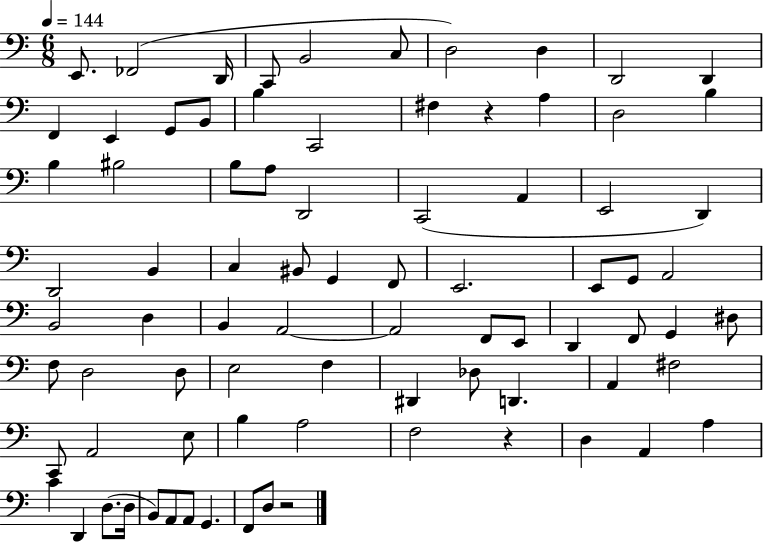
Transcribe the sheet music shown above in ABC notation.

X:1
T:
M:6/8
L:1/8
Q:1/4=144
K:C clef=bass
E,,3/2 (_F,,4 D,,/2 | C,, B,,4 C, | D,4) D,2 | D,,4 D,,2 |
F,,2 E,,2 G,, B,, | B,2 C,,4 | ^F,2 z2 A,2 | D,4 B,2 |
B,2 ^B,4 | B, A, D,,4 | (C,,4 A,,2 | E,,4 D,,2) |
D,,4 B,,2 | C,2 ^B,, G,,2 F,, | E,,6 | E,, G,, A,,4 |
B,,4 D,2 | B,,2 A,,4- | A,,4 F,, E,, | D,,2 F,, G,,2 ^D, |
F, D,4 D, | E,4 F,2 | ^D,,2 _D, =D,,3 | A,,2 ^F,4 |
C,, A,,4 E, | B,2 A,4 | F,4 z2 | D,2 A,,2 A,2 |
C2 D,,2 (D,3/2 D,/2 | B,,) A,, A,, G,,3 | F,, D, z4 |]